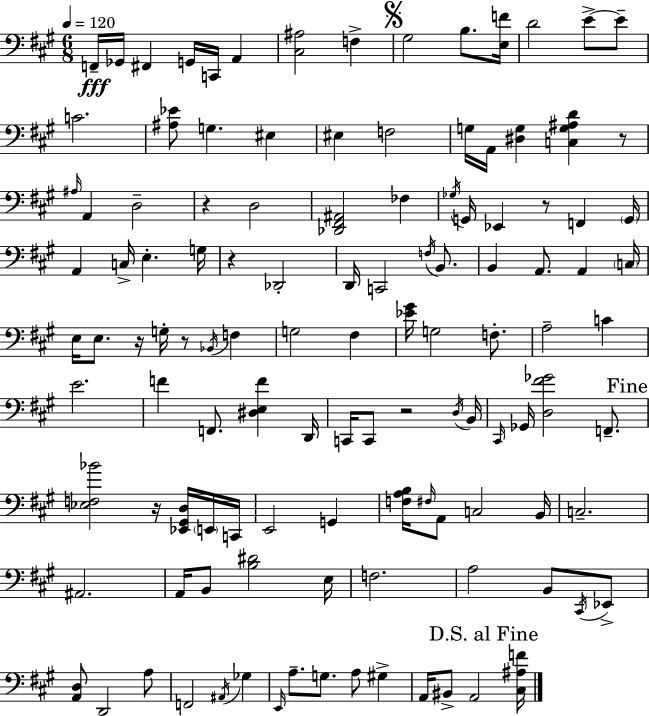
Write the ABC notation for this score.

X:1
T:
M:6/8
L:1/8
Q:1/4=120
K:A clef=bass
!fff!!tenuto!=F,,/2 _G,,/2 ^F,,2 =G,,/2 =C,,/2 A,,2 | [C,^A,]4 !accent!=F,2 !segno!| G,4 B,3/2 [E,=F]/2 | D4 !accent!E- !tenuto!E |
=C6 | [^A,_E] =G,3 ^E,2 | ^E,2 =F,4 | =G,/2 A,,/2 [^D,=G,]2 [=C,=G,^A,=D]2 z |
{^A,/2} =A,,2 !tenuto!D,4 | z2 D,4 | [_D,,F,,^A,,]4 _F,2 | {/_G,/2} =G,,/2 _E,,2 z =F,,2 =G,,/2 |
A,,2 !accent!=C,/2 .E,3 =G,/2 | z2 ._D,,4 | D,,/2 =C,,4 {/=F,/2} B,,3/2 | B,,2 A,,3/2 A,,2 =C,/2 |
E,/2 E,3/2 z/2 .=G,/2 z {/_B,,/2} =F,2 | =G,4 F,2 | [_EG]/2 =G,4 .=F,3/2 | !tenuto!A,4 =C2 |
E6 | =F2 =F,,3/2 [^D,E,=F]2 =D,,/2 | =C,,/2 =C,, z4 {/D,/2} B,,/2 | {C,,/2} _G,,/2 [D,F_G]4 !tenuto!=F,,3/2 "^Fine"|
[_E,=F,_B]4 z/2 [_E,,G,,D,]/2 =E,,/2 =C,,/2 | E,,4 =G,,2 | [=F,A,B,]/2 {^F,/2} A,, =C,4 B,,/2 | !tenuto!=C,6 |
^A,,6 | A,,/2 B,, [B,^D]4 E,/2 | =F,6 | A,4 B,, {/C,,/2} !accent!_E,, |
[A,,D,] D,,4 A, | =F,,4 {/^A,,/2} _G,2 | {E,,/2} !tenuto!A,3/2 =G,3/2 A, !accent!^G,2 | A,,/2 !accent!^B,, A,,4 [C,^A,=F]/2 "^D.S. al Fine"|]